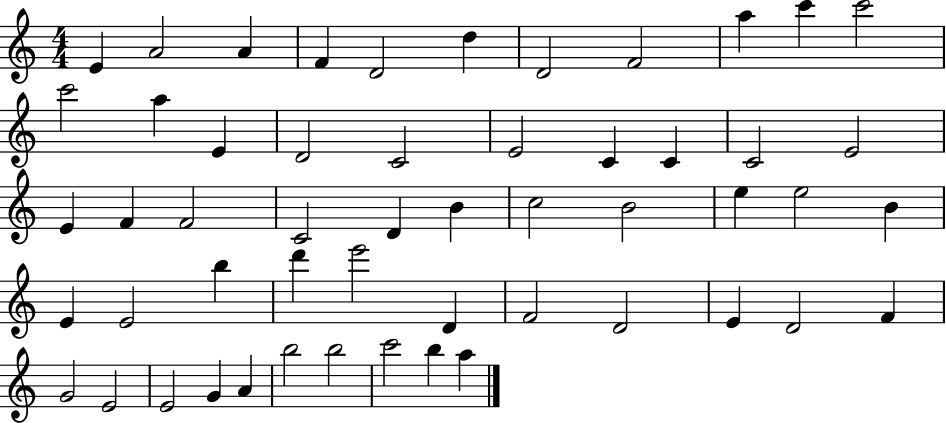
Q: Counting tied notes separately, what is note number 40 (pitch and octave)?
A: D4